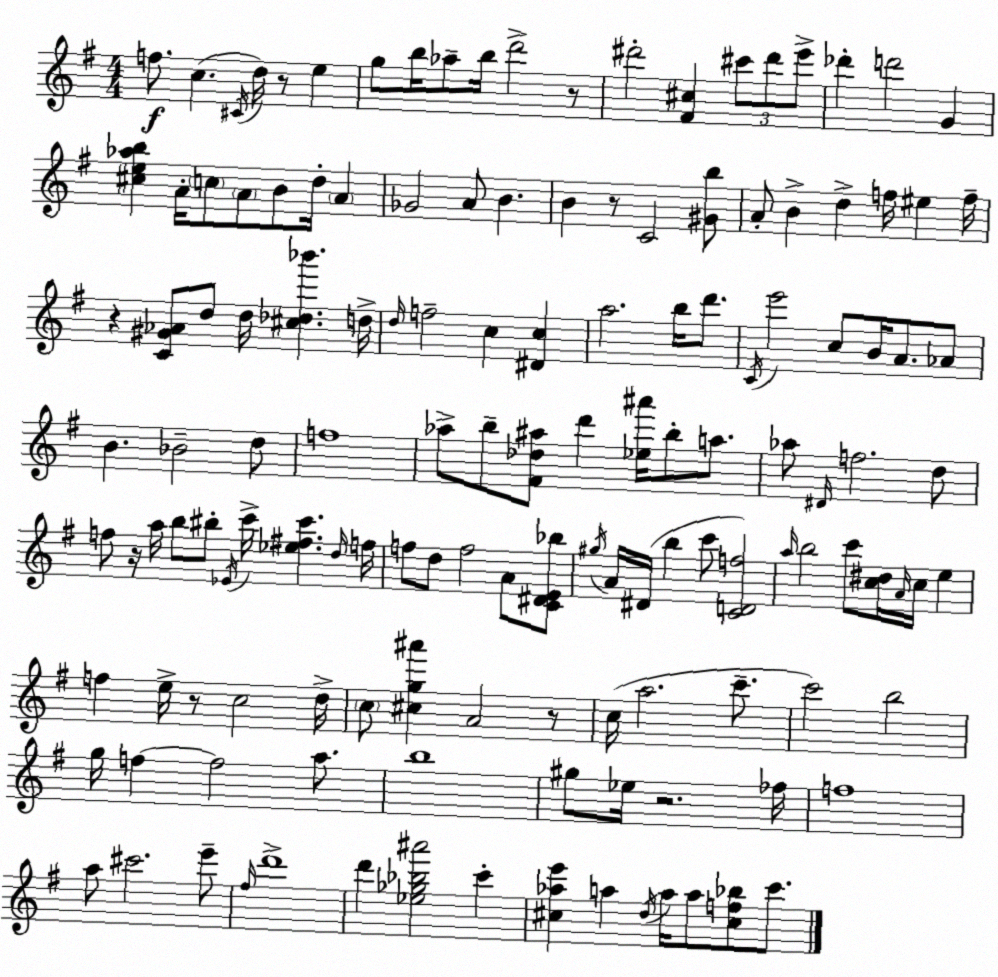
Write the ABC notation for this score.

X:1
T:
M:4/4
L:1/8
K:Em
!f!=f3/2 (c3 {/^C/2} d/2) z e2 | g b/2 !tenuto!_a b/2 !accent!d'4 z | .^d'4 [F^c]2 (3^c' ^d' !accent!e' | ._d'2 =d'4 G2 |
[^ce_ab]2 .=A/2 =c =A B .d/2 =A2 | _G4 A B3 | B2 z C4 [^Gb] | .A !accent!B2 !accent!d2 =f/2 ^e2 !tenuto!=f/2 |
z2 [C^G_A] d d/2 [^c_d_b']3 !accent!=d/2 | {d/2} !tenuto!=f4 c2 [^Dc]2 | a6 b/2 d'3/2 | {/C/2} e'4 c B/2 A3/2 _A |
B3 !tenuto!_B4 d | =f8 | !accent!_a !tenuto!b [F_d^a] =d'2 [_e^a']/2 .b =a3/2 | _a {^D/2} =f6 =d |
=f z/2 a/2 b .^b {/_E/2} !accent!c'/2 [_e^fc']3 {d/2} =f/2 | =f d =f4 A [C^DE_b] | {/^g/2} A/2 (^D/2 b2 c' [C=D=f]4) | {a/2} b4 c' [c^d]/2 {A/2} c/2 e2 |
=f2 !accent!e/2 z c4 !accent!d/2 | c [^cg^a']2 =A4 z | (c/2 a6 !tenuto!c'3/2 | c'4) b4 |
g/2 =f2- =f4 a3/2 | b8 | ^g _e/2 z6 _f/2 | =f8 |
a ^c'6 !tenuto!e' | {f/2} !accent!d'8 | d'2 [_e_g_b^a']4 .c'2 | [^c_ae']2 =a2 {/d/2} =a/2 =a [^c=f_b] =c'3/2 |]